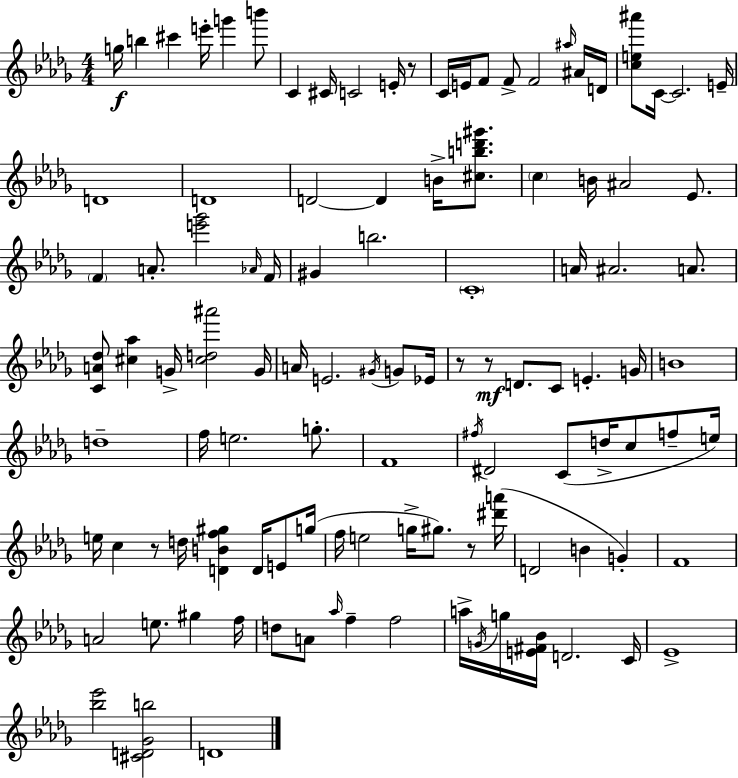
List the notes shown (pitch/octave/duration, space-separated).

G5/s B5/q C#6/q E6/s G6/q B6/e C4/q C#4/s C4/h E4/s R/e C4/s E4/s F4/e F4/e F4/h {A#5/s} A#4/s D4/s [C5,E5,A#6]/e C4/s C4/h. E4/s D4/w D4/w D4/h D4/q B4/s [C#5,B5,D6,G#6]/e. C5/q B4/s A#4/h Eb4/e. F4/q A4/e. [E6,Gb6]/h {Ab4/s} F4/s G#4/q B5/h. C4/w A4/s A#4/h. A4/e. [C4,A4,Db5]/e [C#5,Ab5]/q G4/s [C#5,D5,A#6]/h G4/s A4/s E4/h. {G#4/s} G4/e Eb4/s R/e R/e D4/e. C4/e E4/q. G4/s B4/w D5/w F5/s E5/h. G5/e. F4/w {F#5/s} D#4/h C4/e D5/s C5/e F5/e E5/s E5/s C5/q R/e D5/s [D4,B4,F5,G#5]/q D4/s E4/e G5/s F5/s E5/h G5/s G#5/e. R/e [D#6,A6]/s D4/h B4/q G4/q F4/w A4/h E5/e. G#5/q F5/s D5/e A4/e {Ab5/s} F5/q F5/h A5/s {G4/s} G5/s [E4,F#4,Bb4]/s D4/h. C4/s Eb4/w [Bb5,Eb6]/h [C#4,D4,Gb4,B5]/h D4/w